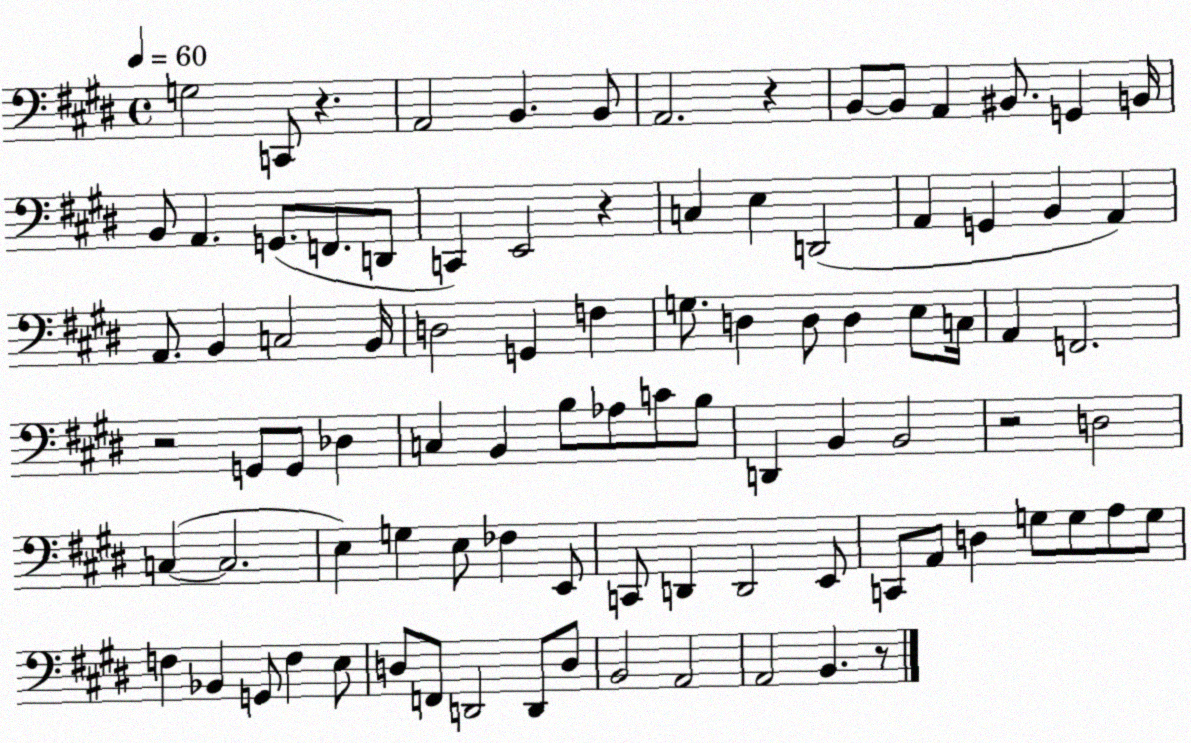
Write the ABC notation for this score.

X:1
T:
M:C
L:1/8
Q:1/4=60
K:E clef=bass
=G,4 =C,, z3 | A,,4 B,,3 B,, | A,,6 z2 | B,,- B,, A,,2 ^B,,3/2 =G,,2 =B,,/2 |
B,, A,,3 (=G,,3/2 =F,,3/2 =D,, | =C,,2) E,,4 z2 | =C,2 E,2 (=D,,4 | A,,2 =G,,2 B,,2 A,,2) |
A,,3/2 B,,2 =C,4 B,,/2 | =D,4 =G,,2 =F,2 | =G,3/2 =D,2 =D, =D,2 E, =C,/2 | A,,2 =F,,6 |
z4 =G,, =G,, _D,2 | =C,2 B,,2 B, _A, =C B, | =D,,2 B,,2 B,,4 | z4 =D,4 |
(=C,2- =C,6 | E,2) =G,2 E, _F,2 E,, | =C,, =D,,2 =D,,4 E,, | =C,, A,, =D,2 =G, =G, A, =G, |
=F,2 _B,,2 =G,, =F,2 E, | =D, =F,, =D,,4 =D,, =D, | B,,4 A,,4 | A,,4 B,,3 z |]